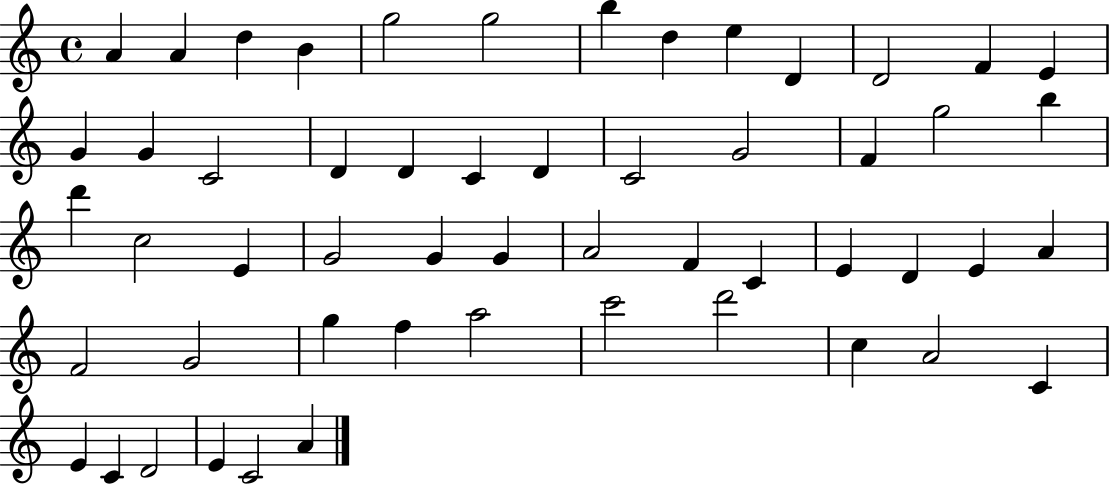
A4/q A4/q D5/q B4/q G5/h G5/h B5/q D5/q E5/q D4/q D4/h F4/q E4/q G4/q G4/q C4/h D4/q D4/q C4/q D4/q C4/h G4/h F4/q G5/h B5/q D6/q C5/h E4/q G4/h G4/q G4/q A4/h F4/q C4/q E4/q D4/q E4/q A4/q F4/h G4/h G5/q F5/q A5/h C6/h D6/h C5/q A4/h C4/q E4/q C4/q D4/h E4/q C4/h A4/q